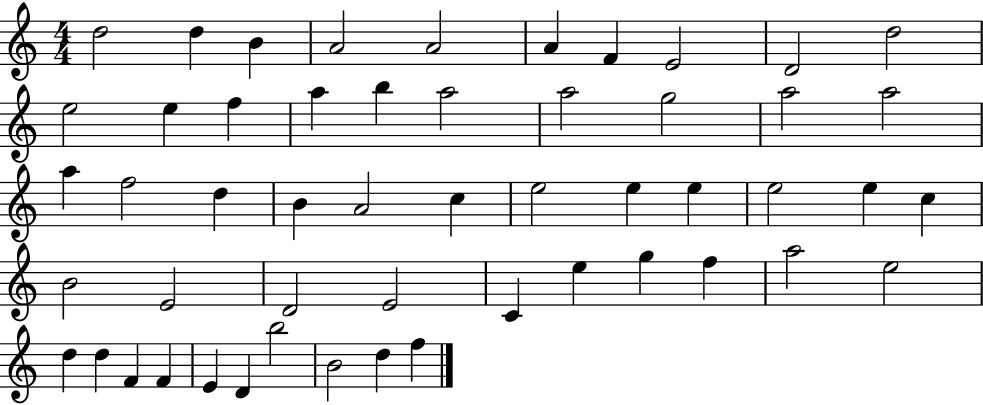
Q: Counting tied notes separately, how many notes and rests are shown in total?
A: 52